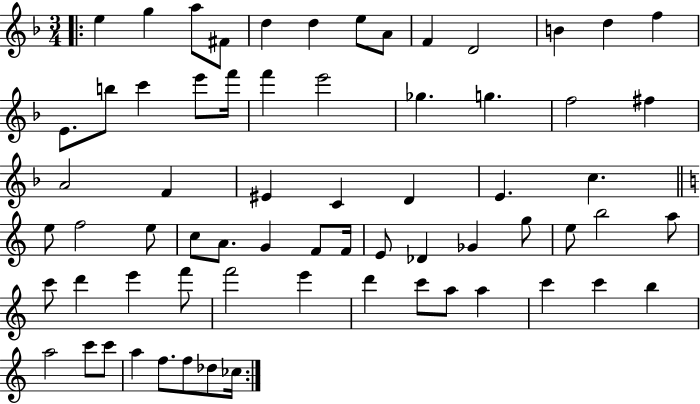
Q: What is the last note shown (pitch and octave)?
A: Cb5